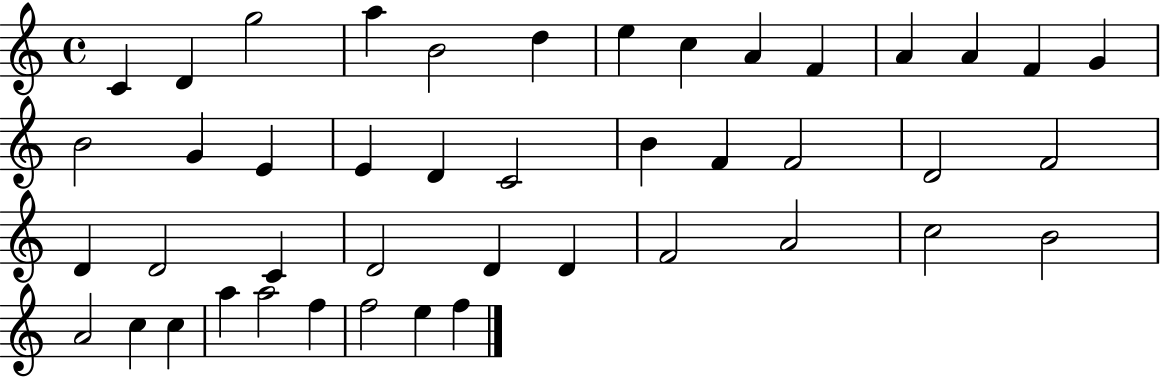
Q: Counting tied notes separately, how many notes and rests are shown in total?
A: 44